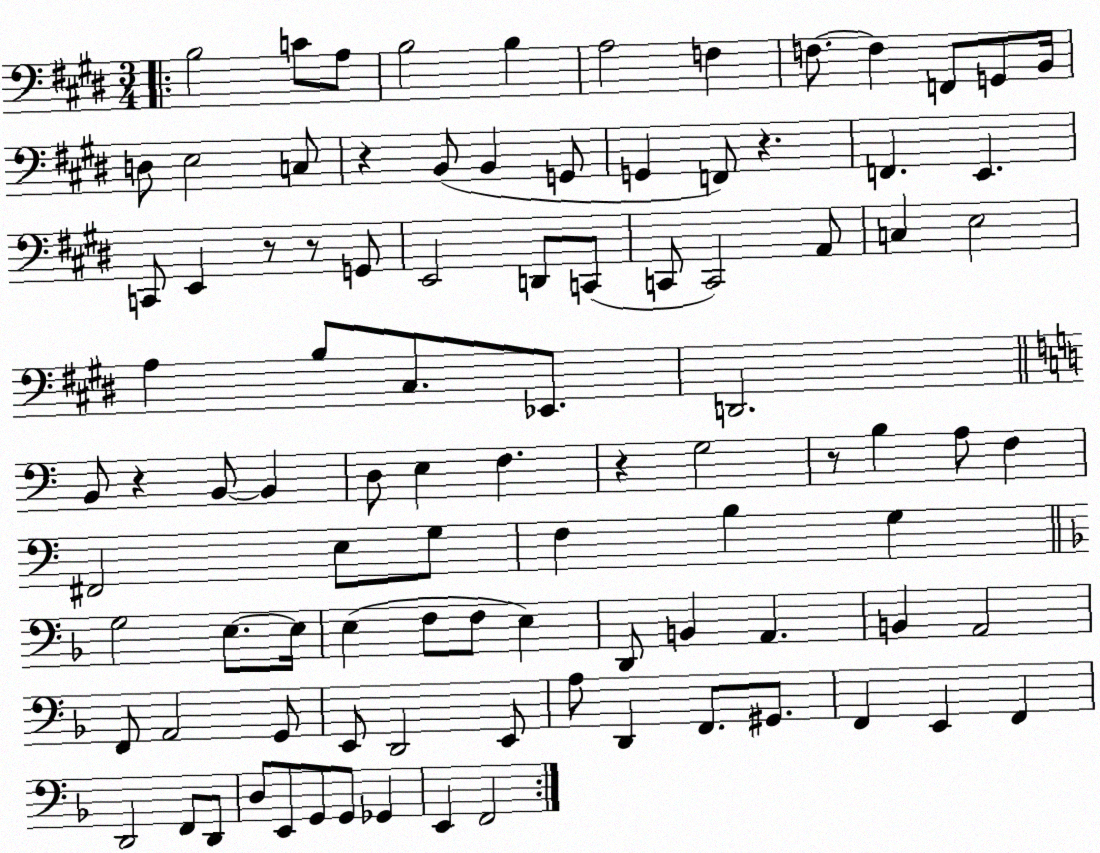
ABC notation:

X:1
T:
M:3/4
L:1/8
K:E clef=bass
|: B,4 =C A, | B,4 B,2 | A,4 =F,2 | =F,3/2- =F,2 =F,, =G,, B,,/2 |
=D, E,4 =C, | z2 (B,, B,,2 =G,, | =G,,2 =F,,) z3 | =F,,3 E,,3 |
=C,, E,,2 z z =G,, | E,,4 =D,, (=C,, | =C,, =C,,4) A,, | =C,2 E,4 |
A,2 B, C,3/2 _E,,3/2 | =D,,6 ||
K:C clef=bass
B,, z2 B,,- B,,2 | D, E,2 F,3 | z2 G,4 | z B,2 A, F,2 |
^F,,4 E, G, | F,2 B,2 G,2 ||
K:F clef=bass
G,4 E,3/2- E,/2 | (E,2 F, F, E,2) | D,, =B,,2 A,,3 | =B,,2 A,,4 |
F,, A,,4 G,, | E,, D,,4 E,, | A, D,,2 F,,3/2 ^G,,3/2 | F,,2 E,,2 F,,2 |
D,,4 F,, D,, | D, E,, G,, G,, _G,,2 | E,,2 F,,4 :|